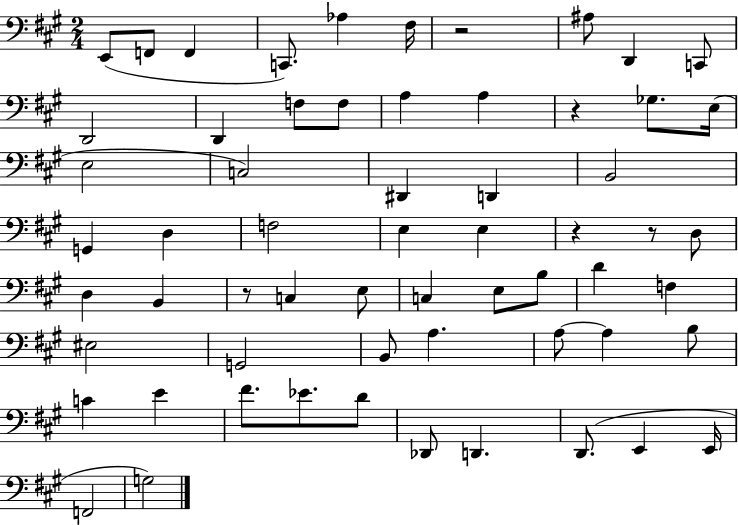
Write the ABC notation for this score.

X:1
T:
M:2/4
L:1/8
K:A clef=bass
(E,, =F,, =F,,2 | =C,,3/2) _A,2 F,/2 | z4 | ^A, D,,2 =C,, |
D,,4 | D,,2 =F, =F, | A,2 A,2 | z2 _G,3/2 (E,/2 |
E,4 | =C,4) | ^D,,2 =D,,2 | B,,4 |
=G,,2 D,2 | =F,4 | E,2 E,2 | z2 z D, |
D,2 B,,2 | z =C,2 E, | =C,2 E, B, | D2 =F,2 |
^E,4 | =G,,4 | B,, A,3 | A,- A,2 B, |
=C2 E2 | F3/2 _E3/2 D | _D,, =D,,3 | (D,,3/2 E,,2 E,,/2 |
=F,,4 | =G,4) |]